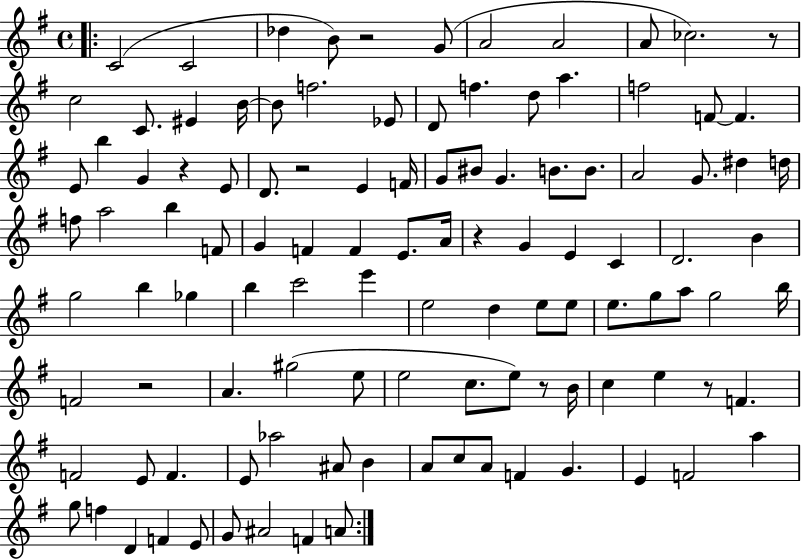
{
  \clef treble
  \time 4/4
  \defaultTimeSignature
  \key g \major
  \repeat volta 2 { \bar ".|:" c'2( c'2 | des''4 b'8) r2 g'8( | a'2 a'2 | a'8 ces''2.) r8 | \break c''2 c'8. eis'4 b'16~ | b'8 f''2. ees'8 | d'8 f''4. d''8 a''4. | f''2 f'8~ f'4. | \break e'8 b''4 g'4 r4 e'8 | d'8. r2 e'4 f'16 | g'8 bis'8 g'4. b'8. b'8. | a'2 g'8. dis''4 d''16 | \break f''8 a''2 b''4 f'8 | g'4 f'4 f'4 e'8. a'16 | r4 g'4 e'4 c'4 | d'2. b'4 | \break g''2 b''4 ges''4 | b''4 c'''2 e'''4 | e''2 d''4 e''8 e''8 | e''8. g''8 a''8 g''2 b''16 | \break f'2 r2 | a'4. gis''2( e''8 | e''2 c''8. e''8) r8 b'16 | c''4 e''4 r8 f'4. | \break f'2 e'8 f'4. | e'8 aes''2 ais'8 b'4 | a'8 c''8 a'8 f'4 g'4. | e'4 f'2 a''4 | \break g''8 f''4 d'4 f'4 e'8 | g'8 ais'2 f'4 a'8 | }
}